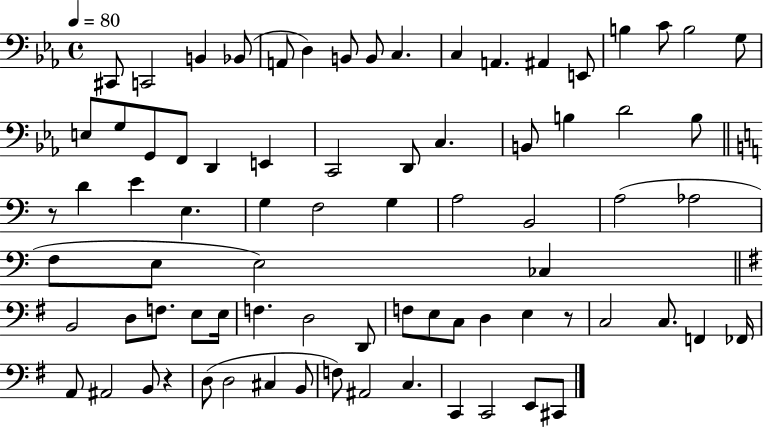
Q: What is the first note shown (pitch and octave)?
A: C#2